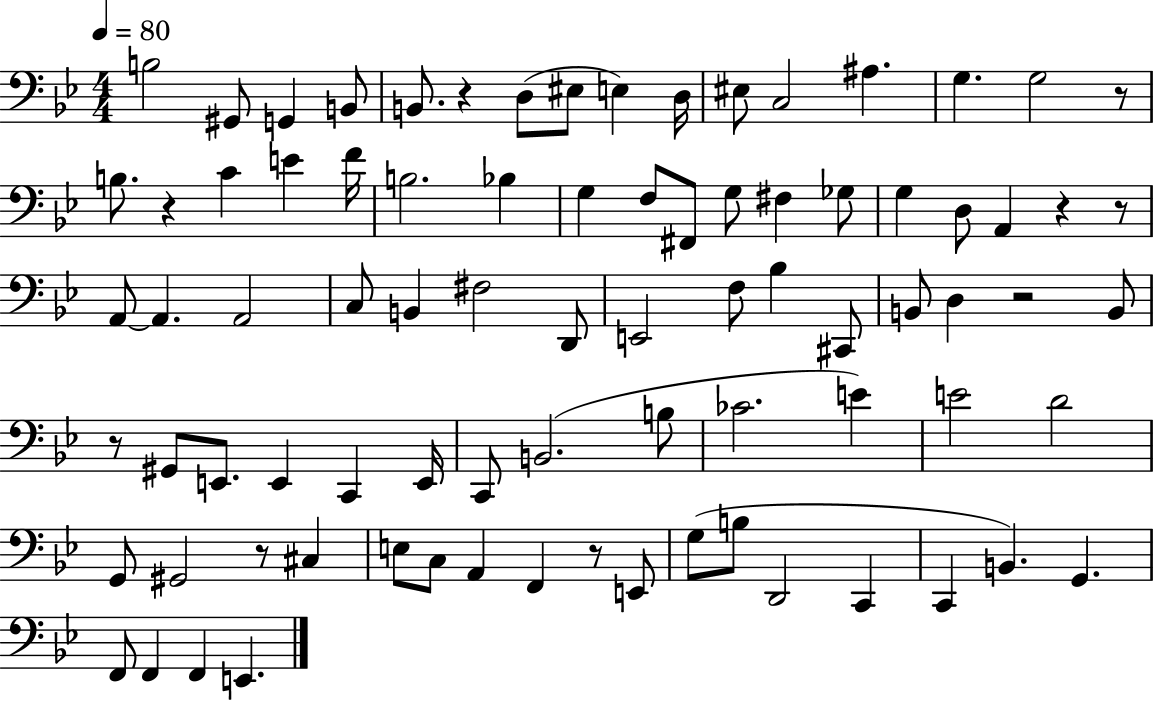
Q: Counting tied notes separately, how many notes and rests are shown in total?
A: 83